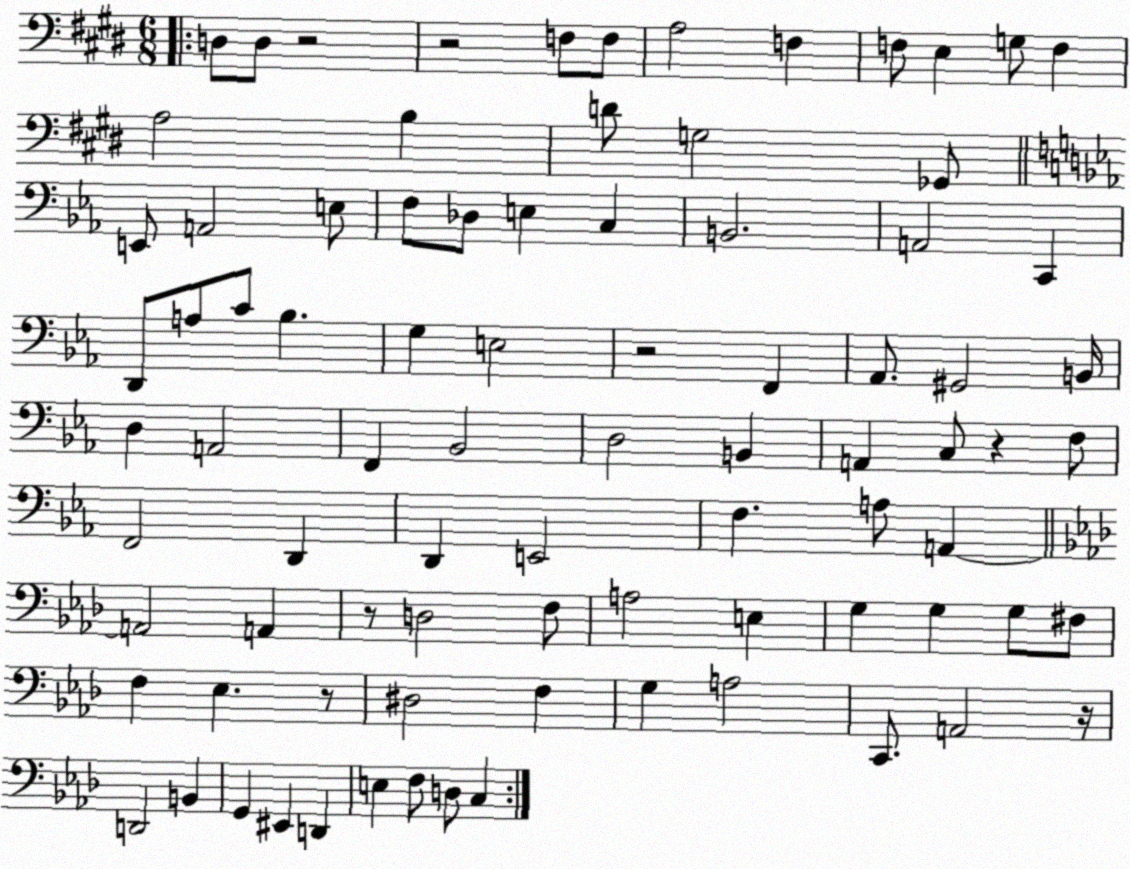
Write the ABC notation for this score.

X:1
T:
M:6/8
L:1/8
K:E clef=bass
|: =D, =D, z4 | z4 =F, =F, | A,4 =F,2 | =F, E,2 =G, =F,2 |
A,4 B,2 | =D =G,4 _G,, ||
K:Eb clef=bass
=E,, =A,,4 =E, | F, _D, =E,2 C,2 | =B,,6 | =A,,4 C,,2 |
D,, =A, C B,3 | G,2 =E,4 | z4 F,,2 | A,,3/2 ^G,,4 =B,,/2 |
D,2 =A,,4 | F,,2 B,,4 | D,4 =B,,2 | =A,,2 C, z2 F, |
F,,4 D,,2 | D,,2 =E,,4 | F,3 =A, =A,,2- ||
K:Ab clef=bass
=A,,4 =A,,2 | z =D,4 F, | =A,4 =E,2 | G,2 G,2 G, ^F, |
F,2 E,3 z | ^D,4 F,2 | G,2 =A,4 | C,,3/2 =A,,4 z/2 |
=D,,4 =B,,2 | G,,2 ^E,,2 =D,,2 | =E,2 F, =D, C,2 :|